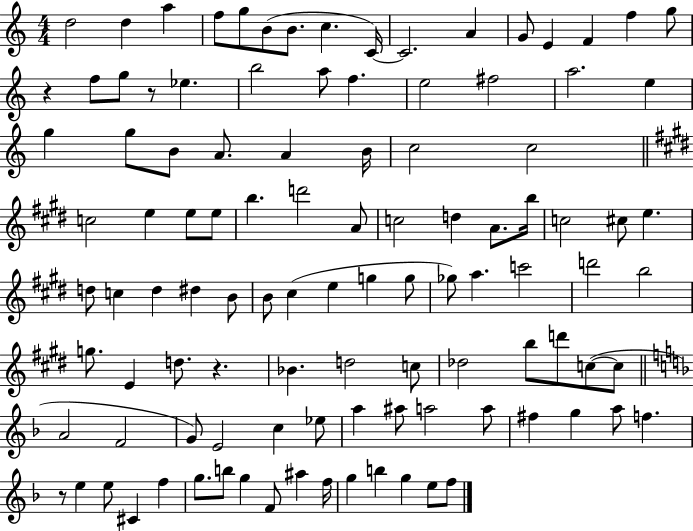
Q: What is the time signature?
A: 4/4